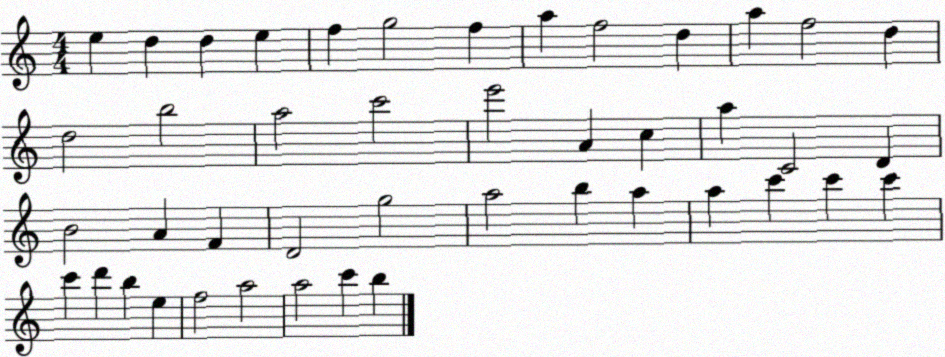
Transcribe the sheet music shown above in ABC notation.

X:1
T:
M:4/4
L:1/8
K:C
e2 d2 d2 e2 | f2 g4 f2 | a2 f4 d2 | a2 f4 d2 |
d4 b4 | a4 c'4 | e'4 A2 c2 | a2 C4 D2 |
B4 A2 F2 | D4 g4 | a4 b2 a2 | a2 c'2 c'2 c'2 |
c'2 d'2 b2 e2 | f4 a4 | a4 c'2 b2 |]